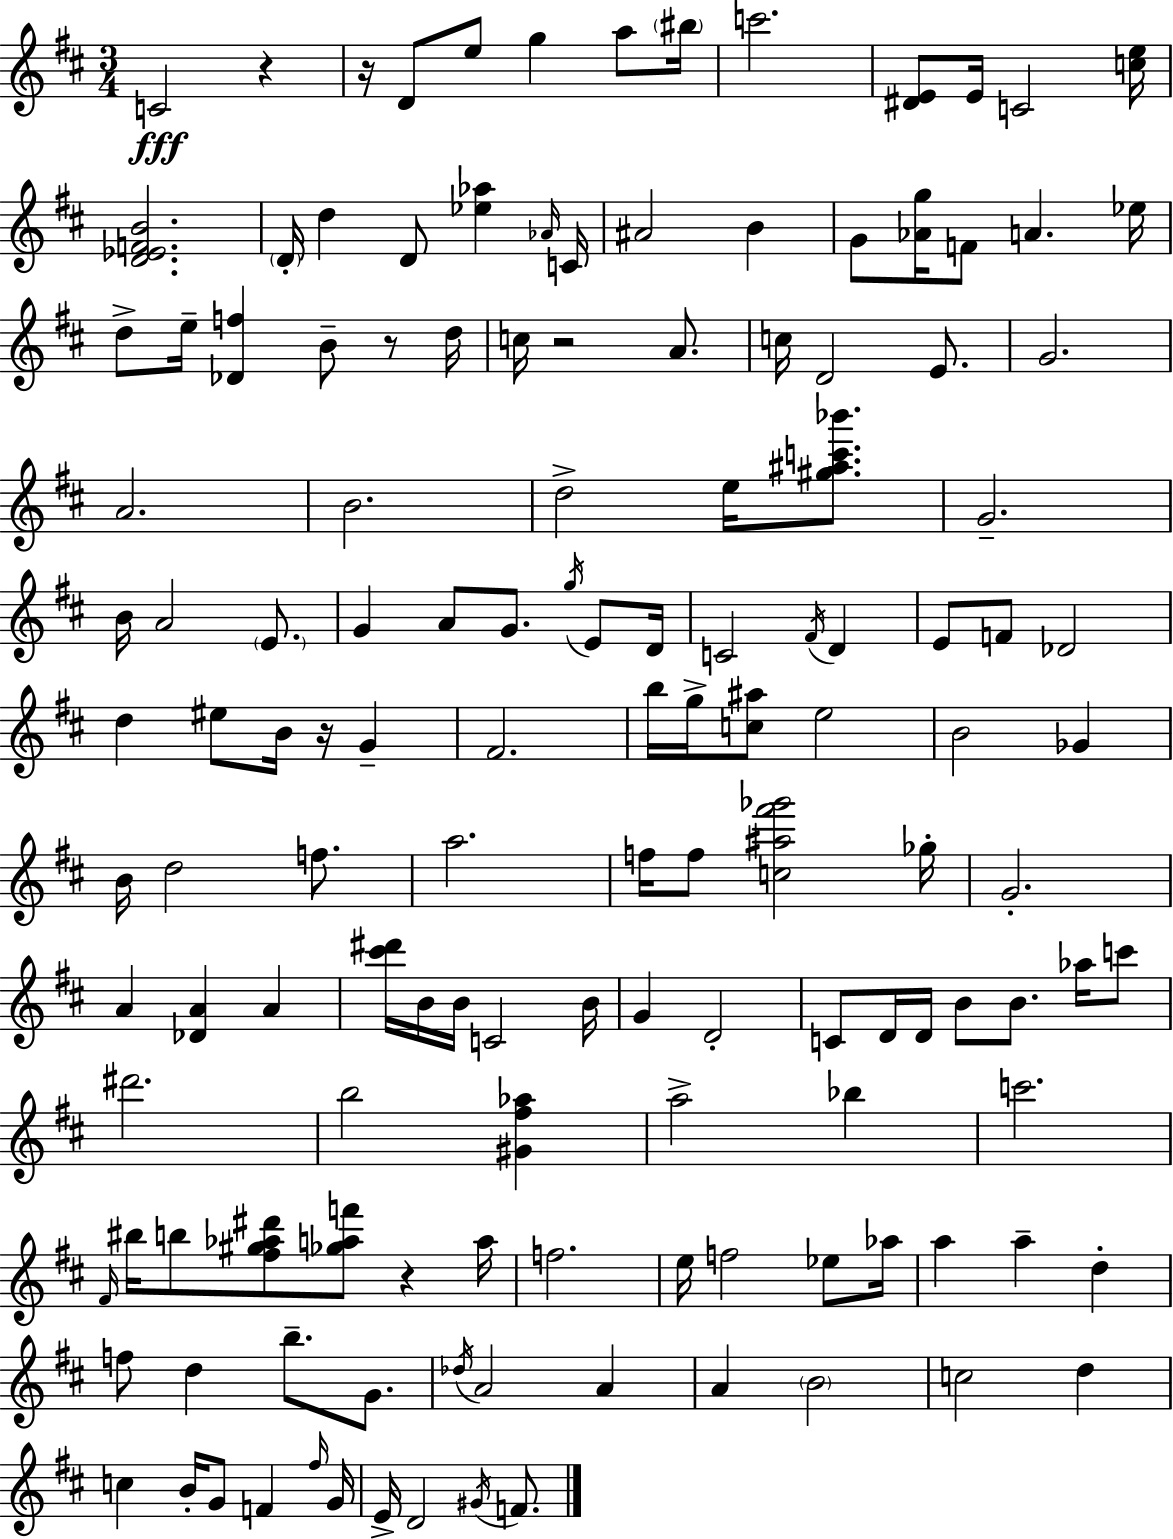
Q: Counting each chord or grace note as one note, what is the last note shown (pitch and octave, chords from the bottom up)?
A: F4